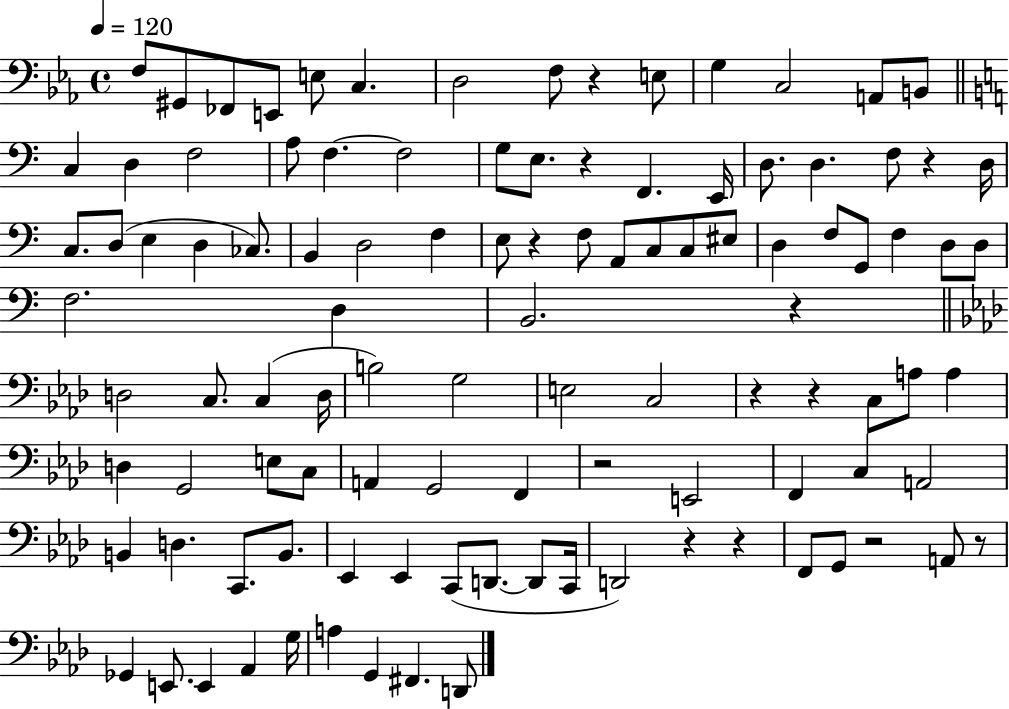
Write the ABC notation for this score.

X:1
T:
M:C
L:1/8
Q:1/4=120
K:Eb clef=bass
F, ^G,, _F,, =E,, =E, C,3 | D,4 F, z2 =E, | G,2 C,4 =A,, =B,, ||
K:C clef=bass
C,2 D,2 F,4 | A, F,3- F,4 | G, E,3/2 z2 F,,3 E,,/2 | D,3/2 D,3 F, z2 D,/2 |
C,3/2 (D, E,2 D,2 _C,3/2) | B,,2 D,4 F,2 | E, z2 F, A,, C, C, ^E, | D,2 F, G,, F,2 D, D, |
F,6 D,2 | B,,6 z2 ||
K:Ab clef=bass
=D,4 C,3/2 (C,2 =D,/2 | =B,4) G,4 | =E,4 C,4 | z2 z2 C, =A, =A,2 |
=D,2 G,,4 =E, C, | =A,,2 G,,4 F,,2 | z4 =E,,4 | F,,2 C,2 =A,,4 |
=B,,2 =D,3 C,,3/2 =B,,3/2 | E,,2 E,,2 (C,, =D,,3/2- =D,, C,,/2 | =D,,4) z2 z2 | F,, G,, z4 =A,, z |
_G,,2 =E,,3/2 =E,,2 A,,2 =G,/2 | =A,2 G,,2 ^F,,3 =D,, |]